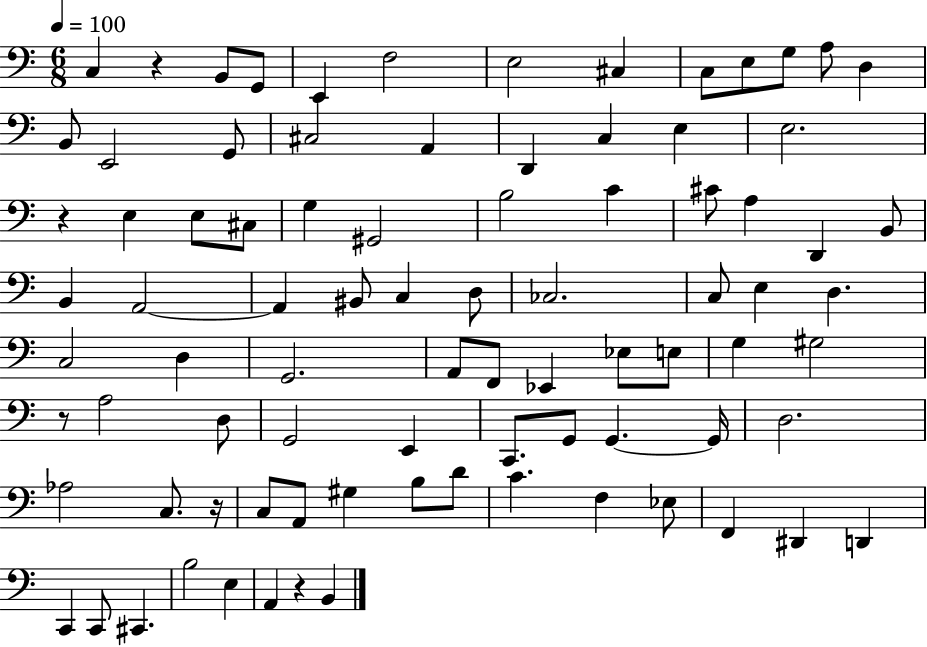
X:1
T:
M:6/8
L:1/8
Q:1/4=100
K:C clef=bass
C,2 z2 B,, G,, | E,,2 F,4 | E,4 ^C,2 | C, E, G, A, D,2 |
B,, E,,4 G,, | ^C,4 A,,2 | D,,2 C,2 E,2 | E,6 |
z2 E,2 E, ^C, | G,2 ^G,,4 | B,4 C2 | ^C A,2 D,,2 B,, |
B,,2 A,,4- | A,,2 ^B,, C,2 D, | _C,6 | C, E,2 D,3 |
C,4 D,2 | G,,6 | A,, F,, _E,,2 _E, =E, | G,2 ^G,4 |
z A,4 D, | G,,4 E,,2 | C,,3/2 G,, G,,3- G,,/2 | D,6 |
_A,4 C,3/2 z/2 | C, A,, ^G,2 B, D | C3 F,2 _E, | F,,2 ^D,,2 =D,,2 |
C,,2 C,, ^C,,3 | B,4 E,2 | A,,2 z2 B,,2 |]